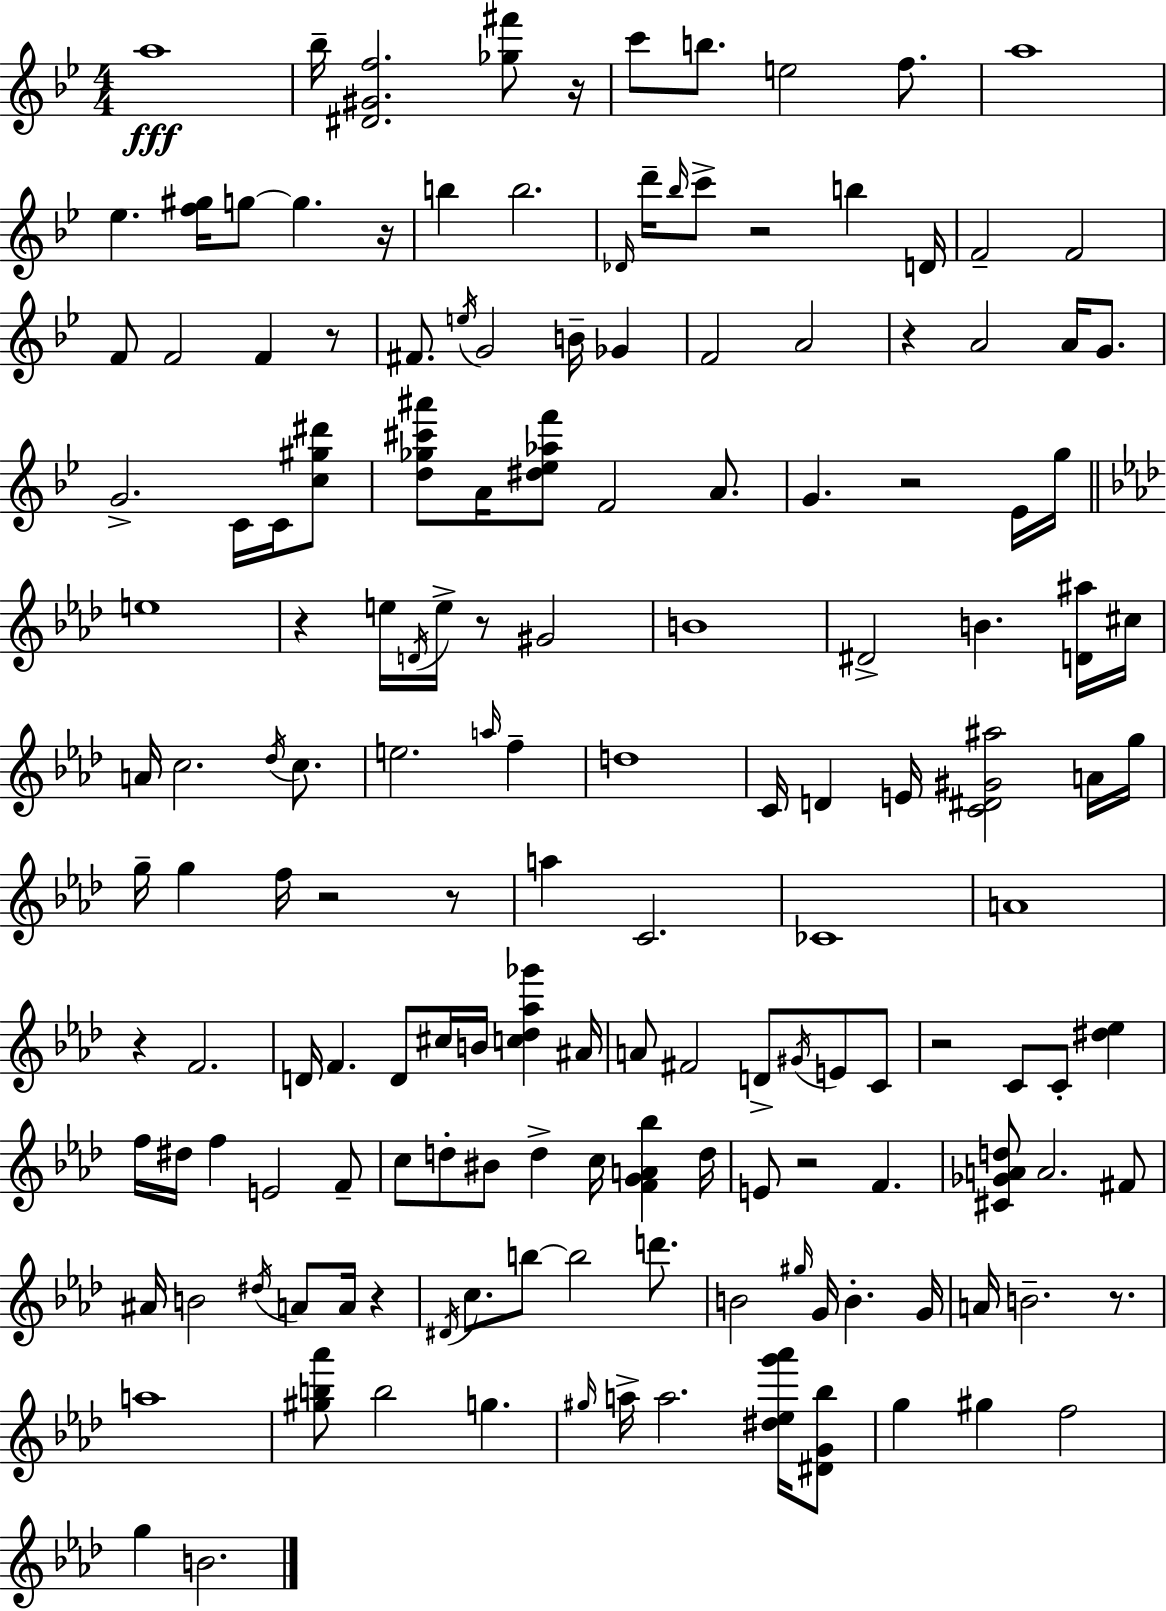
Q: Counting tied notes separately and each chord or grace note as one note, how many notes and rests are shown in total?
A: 159